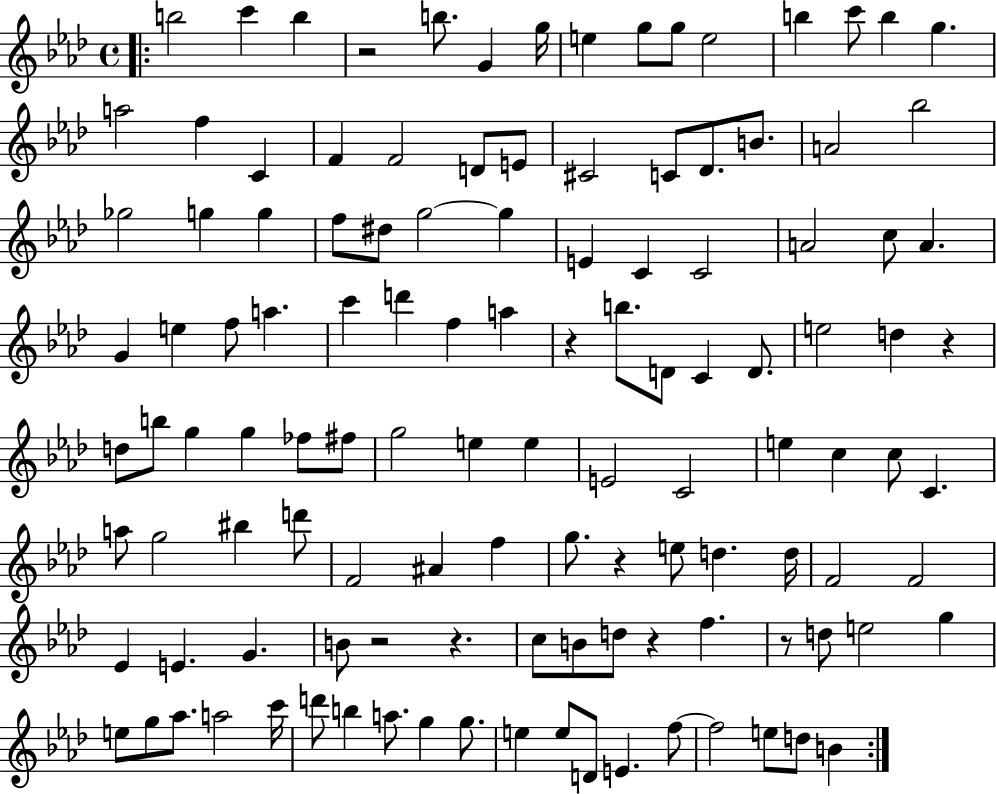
X:1
T:
M:C
L:1/8
K:Ab
|: =b4 c'2 =b2 | z4 =b3/2 G2 g/2 | =e2 g g =e4 | =b2 c' =b2 g3 |
=a4 f2 C2 | F2 F4 =D =E | ^C4 =C D3/2 =B3/2 | =A4 b4 |
_g4 =g2 =g2 | f ^d g4- g2 | =E2 C2 C4 | =A4 c =A3 |
G2 =e2 f =a3 | c'2 =d'2 f2 =a2 | z2 =b3/2 =D C2 =D3/2 | =e4 =d2 z2 |
=d =b g2 g2 _f ^f | g4 =e2 =e2 | =E4 C4 | =e2 c2 c C3 |
=a g4 ^b2 =d' | F4 ^A2 f2 | g3/2 z2 =e =d3 =d/2 | F4 F4 |
E2 =E3 G3 | =B z4 z3 | c =B =d z2 f3 | z =d =e4 g2 |
=e g a3/2 =a4 c'/2 | =d' =b2 =a3/2 g2 g3/2 | =e2 =e =D =E3 f- | f4 =e =d =B2 :|